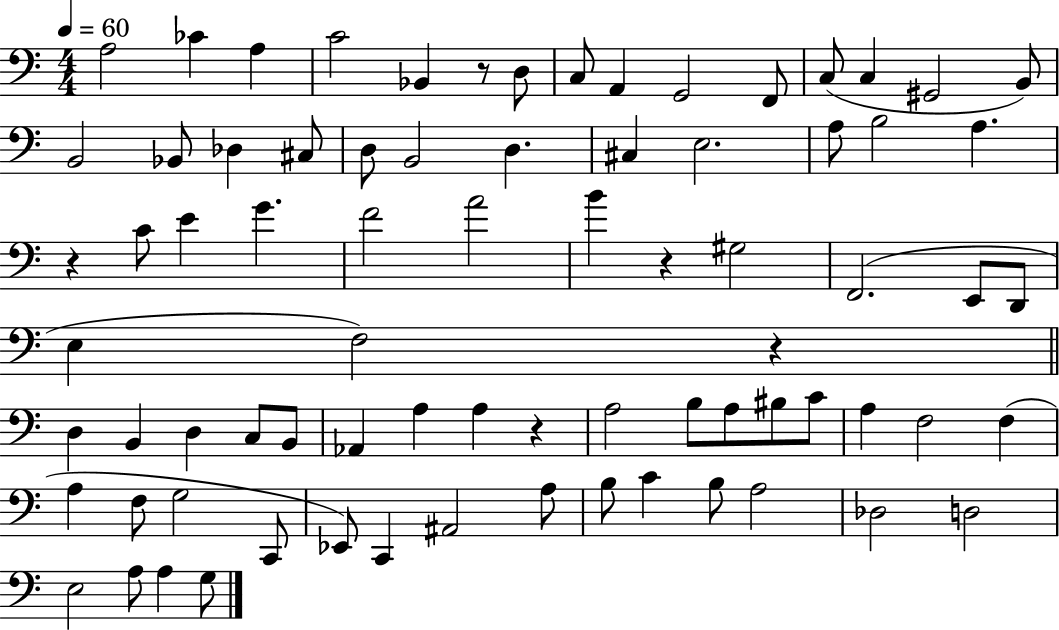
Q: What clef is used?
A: bass